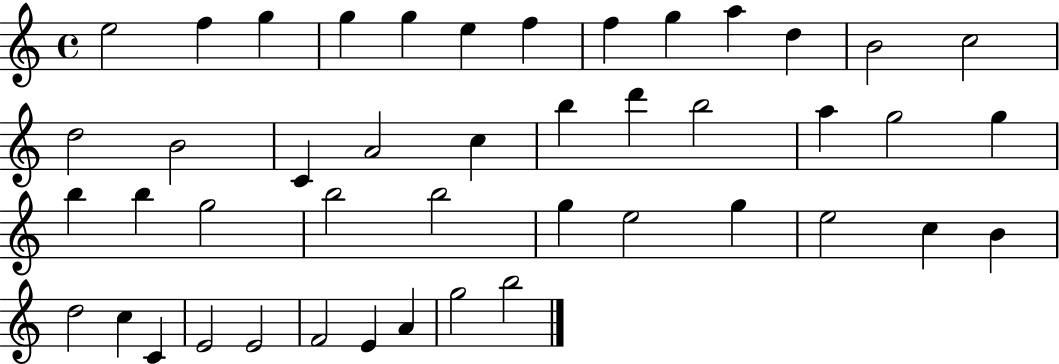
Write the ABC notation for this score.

X:1
T:
M:C
L:1/8
K:C
e4 f2 g2 | g2 g2 e2 f2 | f2 g2 a2 d2 | B4 c4 |
d4 B4 | C2 A4 c2 | b2 d'2 b4 | a2 g4 g2 |
b2 b2 g4 | b4 b4 | g2 e4 g2 | e4 c2 B2 |
d4 c2 C2 | E4 E4 | F4 E2 A2 | g4 b4 |]